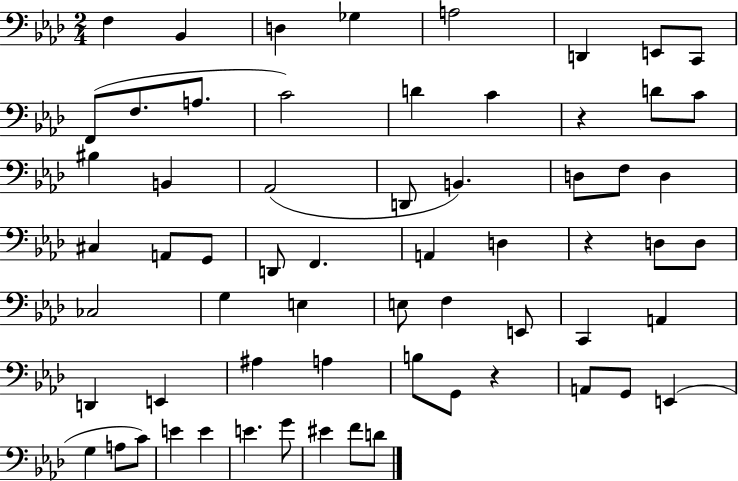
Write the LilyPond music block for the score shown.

{
  \clef bass
  \numericTimeSignature
  \time 2/4
  \key aes \major
  f4 bes,4 | d4 ges4 | a2 | d,4 e,8 c,8 | \break f,8( f8. a8. | c'2) | d'4 c'4 | r4 d'8 c'8 | \break bis4 b,4 | aes,2( | d,8 b,4.) | d8 f8 d4 | \break cis4 a,8 g,8 | d,8 f,4. | a,4 d4 | r4 d8 d8 | \break ces2 | g4 e4 | e8 f4 e,8 | c,4 a,4 | \break d,4 e,4 | ais4 a4 | b8 g,8 r4 | a,8 g,8 e,4( | \break g4 a8 c'8) | e'4 e'4 | e'4. g'8 | eis'4 f'8 d'8 | \break \bar "|."
}